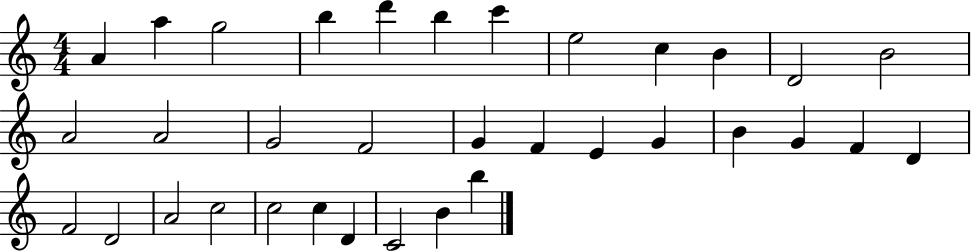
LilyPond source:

{
  \clef treble
  \numericTimeSignature
  \time 4/4
  \key c \major
  a'4 a''4 g''2 | b''4 d'''4 b''4 c'''4 | e''2 c''4 b'4 | d'2 b'2 | \break a'2 a'2 | g'2 f'2 | g'4 f'4 e'4 g'4 | b'4 g'4 f'4 d'4 | \break f'2 d'2 | a'2 c''2 | c''2 c''4 d'4 | c'2 b'4 b''4 | \break \bar "|."
}